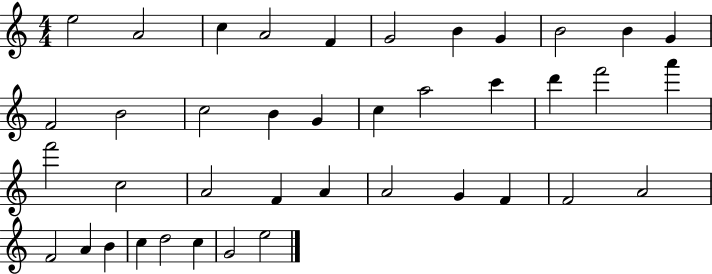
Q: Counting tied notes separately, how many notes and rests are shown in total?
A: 40